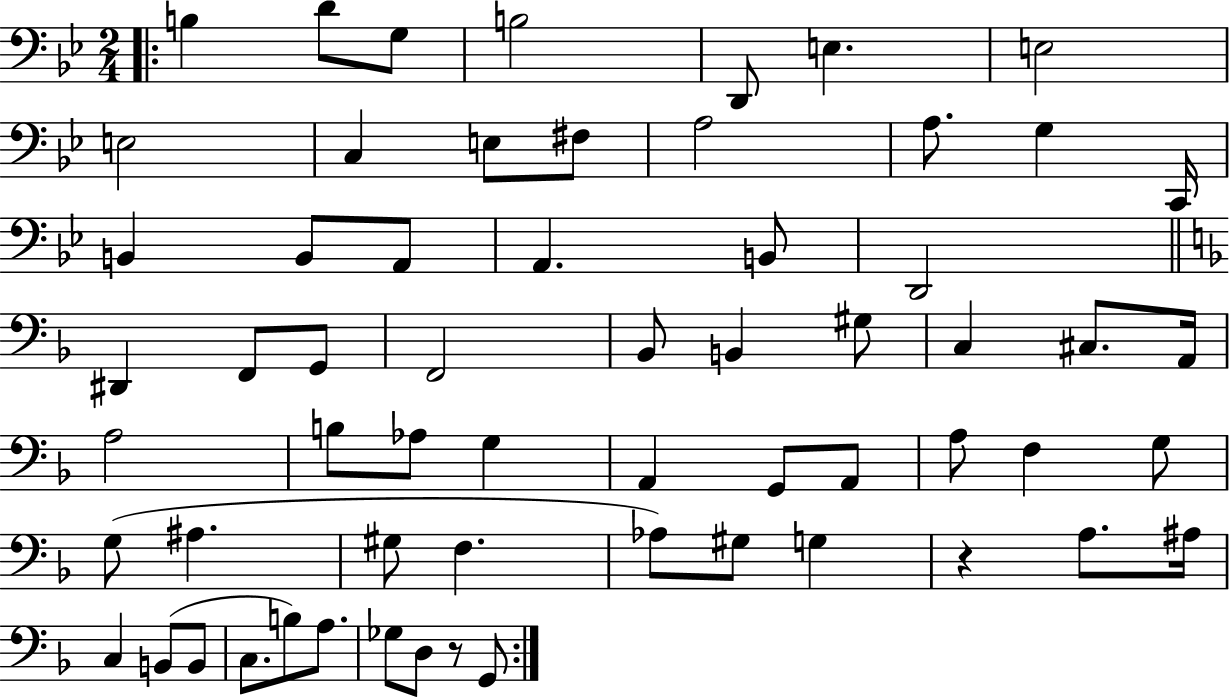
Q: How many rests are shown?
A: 2